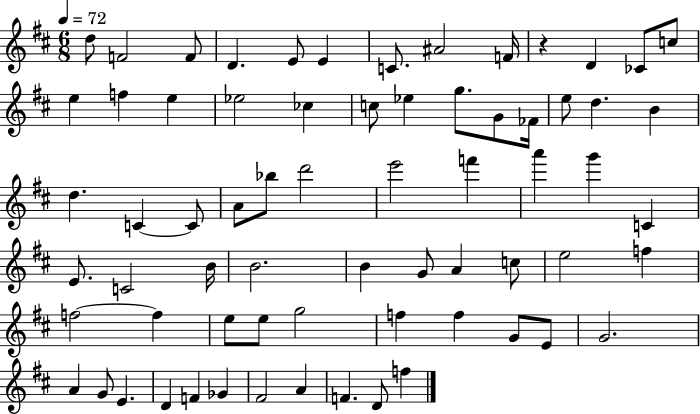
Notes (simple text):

D5/e F4/h F4/e D4/q. E4/e E4/q C4/e. A#4/h F4/s R/q D4/q Cb4/e C5/e E5/q F5/q E5/q Eb5/h Cb5/q C5/e Eb5/q G5/e. G4/e Fb4/s E5/e D5/q. B4/q D5/q. C4/q C4/e A4/e Bb5/e D6/h E6/h F6/q A6/q G6/q C4/q E4/e. C4/h B4/s B4/h. B4/q G4/e A4/q C5/e E5/h F5/q F5/h F5/q E5/e E5/e G5/h F5/q F5/q G4/e E4/e G4/h. A4/q G4/e E4/q. D4/q F4/q Gb4/q F#4/h A4/q F4/q. D4/e F5/q